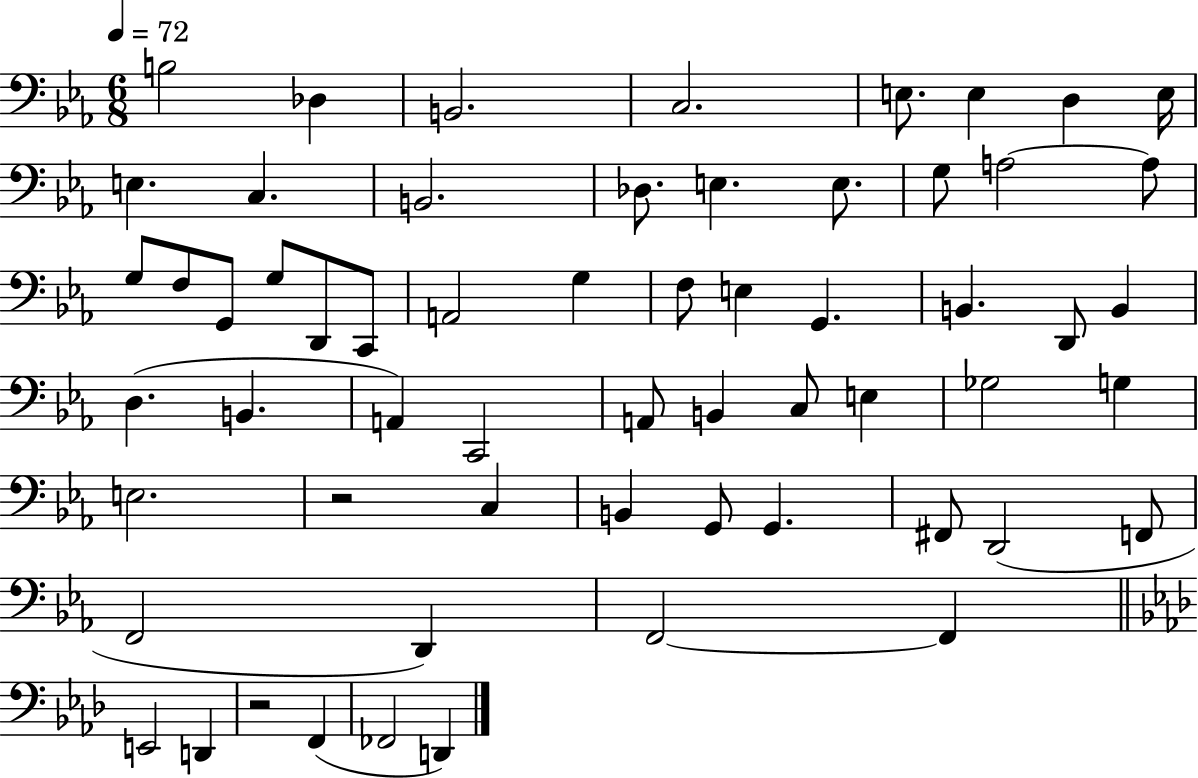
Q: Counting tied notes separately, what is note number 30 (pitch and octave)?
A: D2